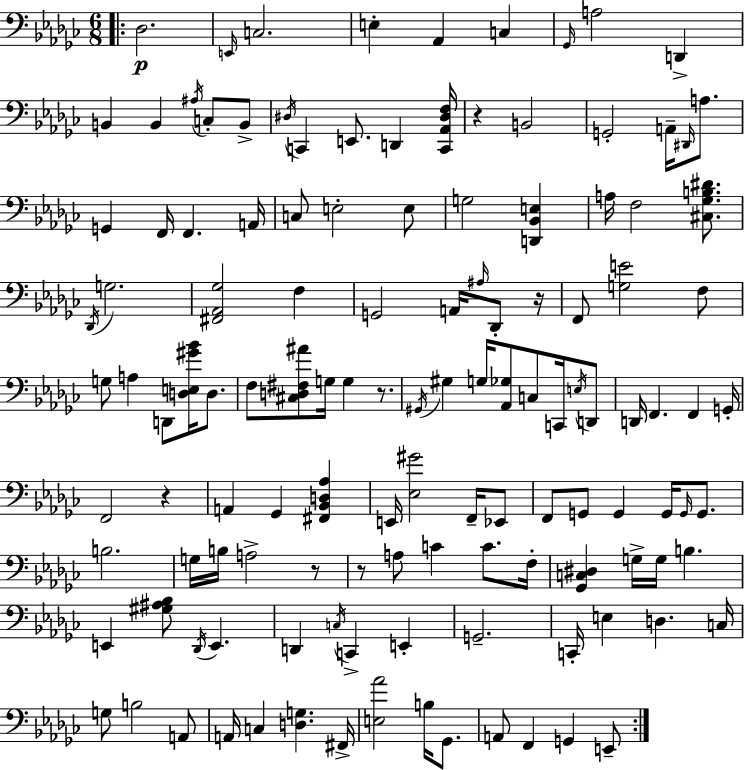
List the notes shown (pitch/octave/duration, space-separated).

Db3/h. {E2/s} C3/h. E3/q Ab2/q C3/q {Gb2/s} A3/h D2/q B2/q B2/q {A#3/s} C3/e B2/e {D#3/s} C2/q E2/e. D2/q [C2,Ab2,D#3,F3]/s R/q B2/h G2/h A2/s {D#2/s} A3/e. G2/q F2/s F2/q. A2/s C3/e E3/h E3/e G3/h [D2,Bb2,E3]/q A3/s F3/h [C#3,Gb3,B3,D#4]/e. {Db2/s} G3/h. [F#2,Ab2,Gb3]/h F3/q G2/h A2/s {A#3/s} Db2/e R/s F2/e [G3,E4]/h F3/e G3/e A3/q D2/e [D3,E3,G#4,Bb4]/s D3/e. F3/e [C#3,D3,F#3,A#4]/e G3/s G3/q R/e. {G#2/s} G#3/q G3/s [Ab2,Gb3]/e C3/e C2/s {E3/s} D2/e D2/s F2/q. F2/q G2/s F2/h R/q A2/q Gb2/q [F#2,Bb2,D3,Ab3]/q E2/s [Eb3,G#4]/h F2/s Eb2/e F2/e G2/e G2/q G2/s {G2/s} G2/e. B3/h. G3/s B3/s A3/h R/e R/e A3/e C4/q C4/e. F3/s [Gb2,C3,D#3]/q G3/s G3/s B3/q. E2/q [G#3,A#3,Bb3]/e {Db2/s} E2/q. D2/q {C3/s} C2/q E2/q G2/h. C2/s E3/q D3/q. C3/s G3/e B3/h A2/e A2/s C3/q [D3,G3]/q. F#2/s [E3,Ab4]/h B3/s Gb2/e. A2/e F2/q G2/q E2/e